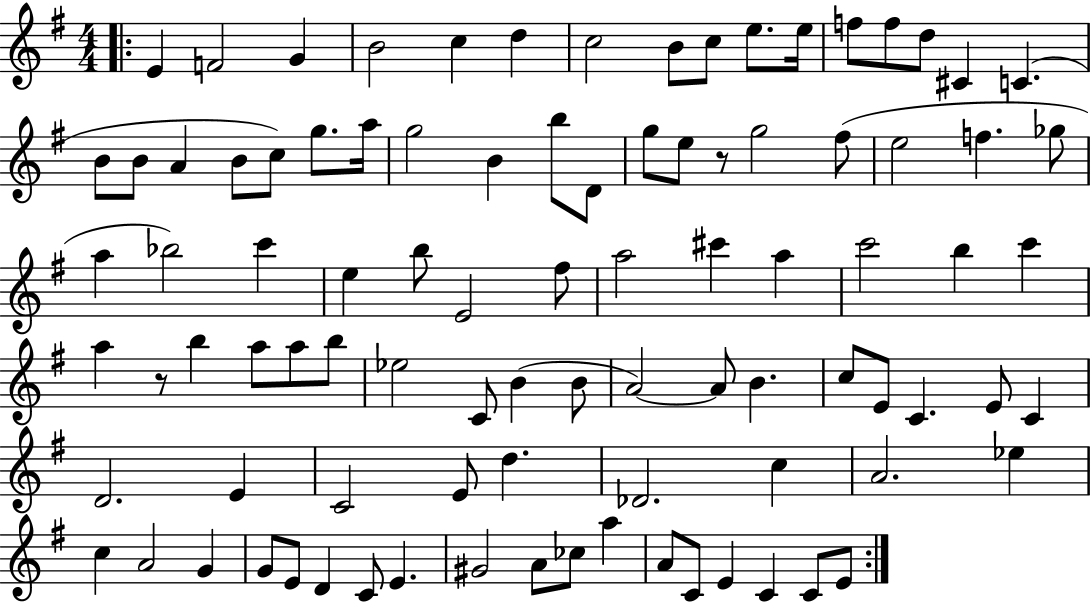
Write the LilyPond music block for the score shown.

{
  \clef treble
  \numericTimeSignature
  \time 4/4
  \key g \major
  \repeat volta 2 { \bar ".|:" e'4 f'2 g'4 | b'2 c''4 d''4 | c''2 b'8 c''8 e''8. e''16 | f''8 f''8 d''8 cis'4 c'4.( | \break b'8 b'8 a'4 b'8 c''8) g''8. a''16 | g''2 b'4 b''8 d'8 | g''8 e''8 r8 g''2 fis''8( | e''2 f''4. ges''8 | \break a''4 bes''2) c'''4 | e''4 b''8 e'2 fis''8 | a''2 cis'''4 a''4 | c'''2 b''4 c'''4 | \break a''4 r8 b''4 a''8 a''8 b''8 | ees''2 c'8 b'4( b'8 | a'2~) a'8 b'4. | c''8 e'8 c'4. e'8 c'4 | \break d'2. e'4 | c'2 e'8 d''4. | des'2. c''4 | a'2. ees''4 | \break c''4 a'2 g'4 | g'8 e'8 d'4 c'8 e'4. | gis'2 a'8 ces''8 a''4 | a'8 c'8 e'4 c'4 c'8 e'8 | \break }
}